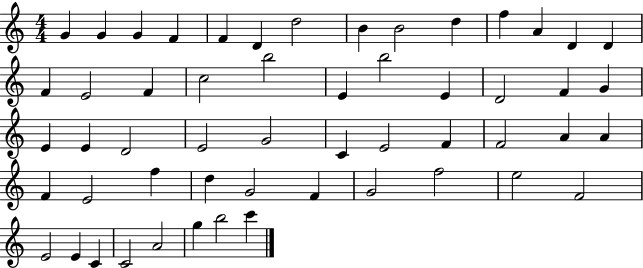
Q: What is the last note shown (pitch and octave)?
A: C6